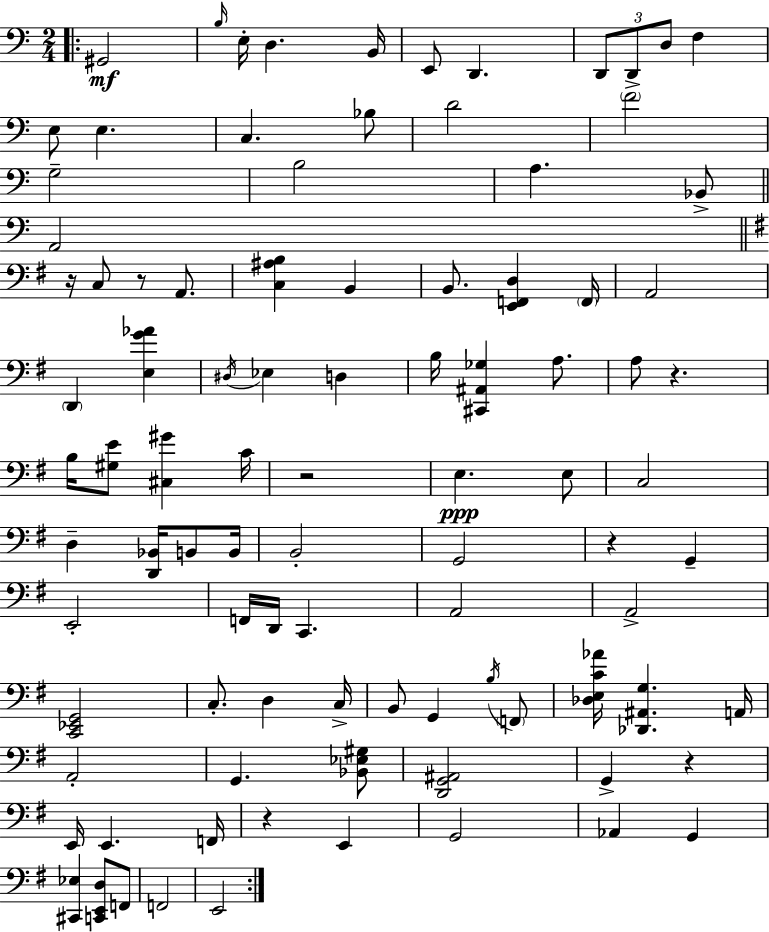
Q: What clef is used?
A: bass